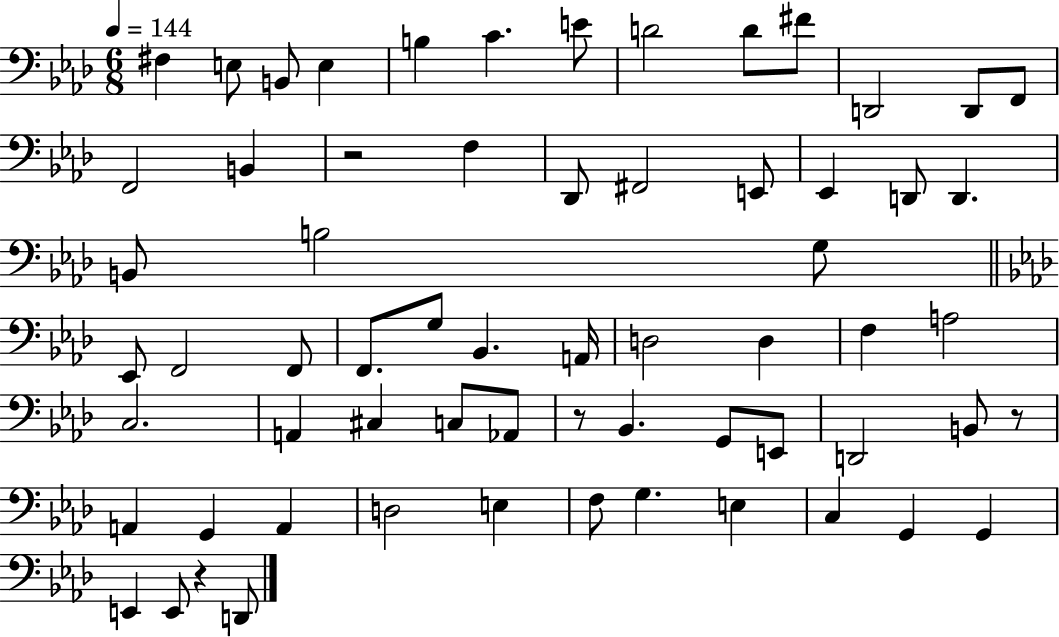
F#3/q E3/e B2/e E3/q B3/q C4/q. E4/e D4/h D4/e F#4/e D2/h D2/e F2/e F2/h B2/q R/h F3/q Db2/e F#2/h E2/e Eb2/q D2/e D2/q. B2/e B3/h G3/e Eb2/e F2/h F2/e F2/e. G3/e Bb2/q. A2/s D3/h D3/q F3/q A3/h C3/h. A2/q C#3/q C3/e Ab2/e R/e Bb2/q. G2/e E2/e D2/h B2/e R/e A2/q G2/q A2/q D3/h E3/q F3/e G3/q. E3/q C3/q G2/q G2/q E2/q E2/e R/q D2/e